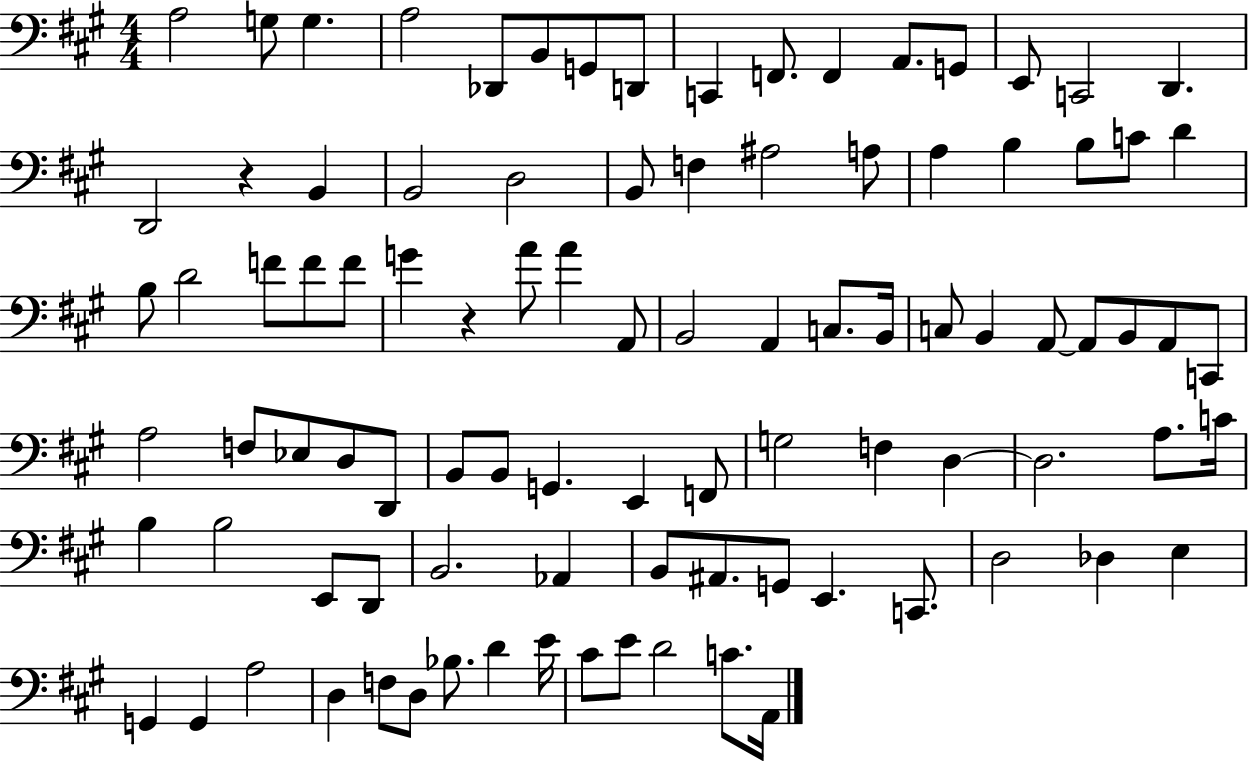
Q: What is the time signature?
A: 4/4